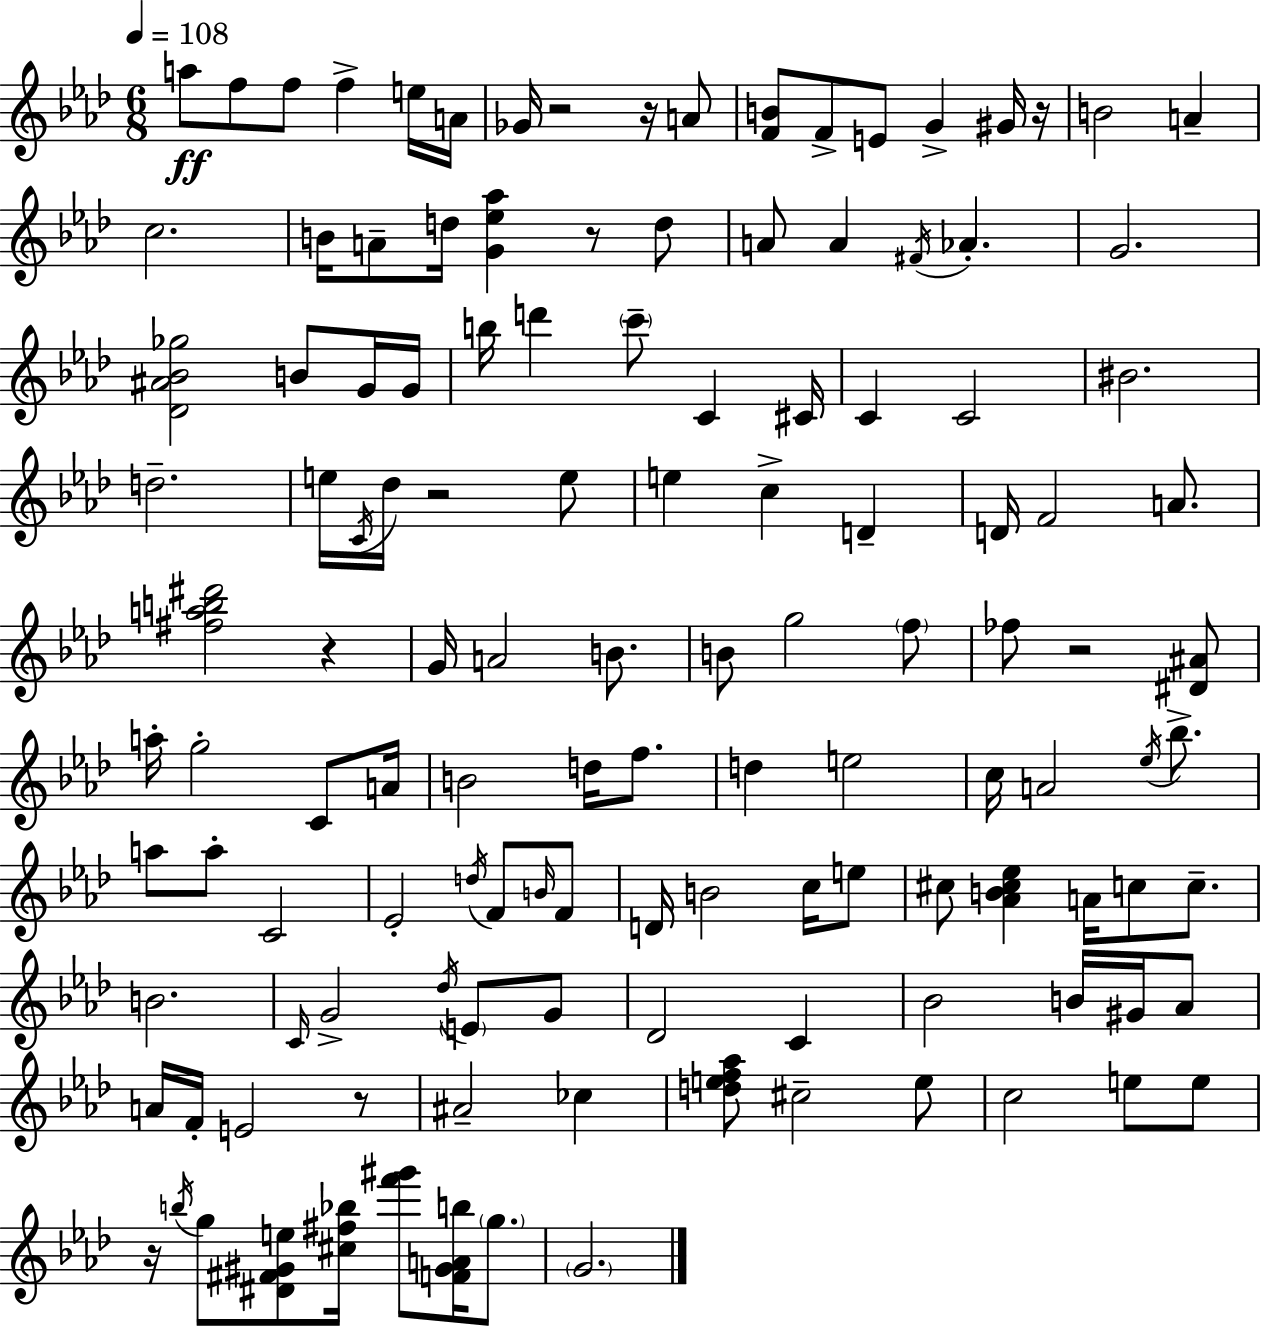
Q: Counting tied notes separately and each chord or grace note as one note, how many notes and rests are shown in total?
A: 128